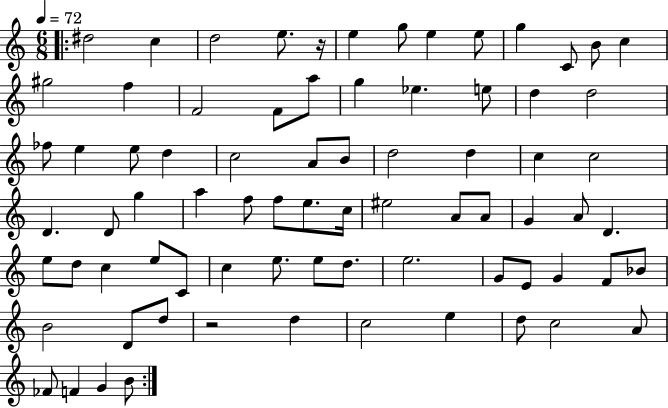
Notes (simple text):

D#5/h C5/q D5/h E5/e. R/s E5/q G5/e E5/q E5/e G5/q C4/e B4/e C5/q G#5/h F5/q F4/h F4/e A5/e G5/q Eb5/q. E5/e D5/q D5/h Fb5/e E5/q E5/e D5/q C5/h A4/e B4/e D5/h D5/q C5/q C5/h D4/q. D4/e G5/q A5/q F5/e F5/e E5/e. C5/s E#5/h A4/e A4/e G4/q A4/e D4/q. E5/e D5/e C5/q E5/e C4/e C5/q E5/e. E5/e D5/e. E5/h. G4/e E4/e G4/q F4/e Bb4/e B4/h D4/e D5/e R/h D5/q C5/h E5/q D5/e C5/h A4/e Fb4/e F4/q G4/q B4/e